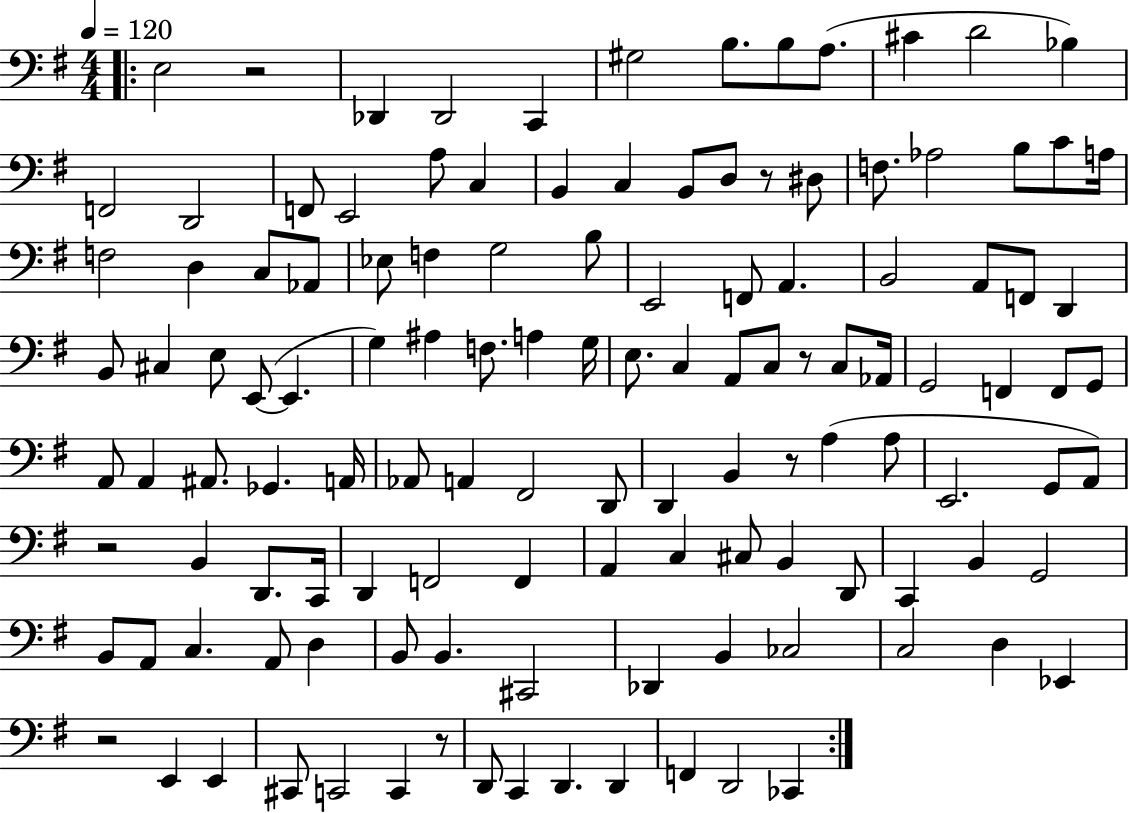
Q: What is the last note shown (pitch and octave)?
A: Cb2